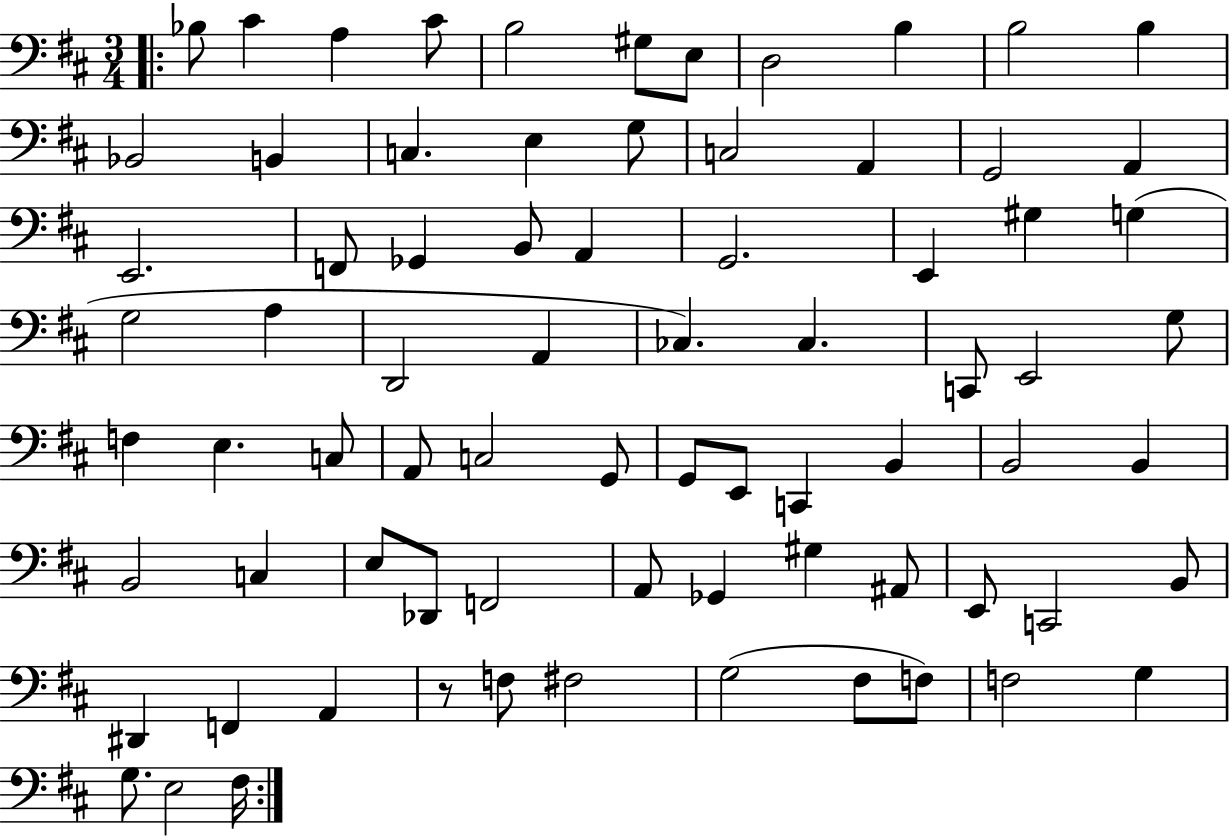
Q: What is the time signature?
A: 3/4